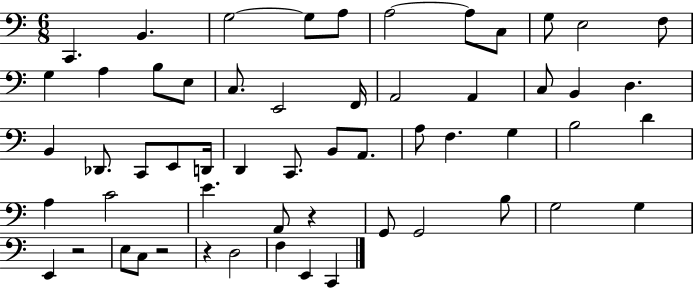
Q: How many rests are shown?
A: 4